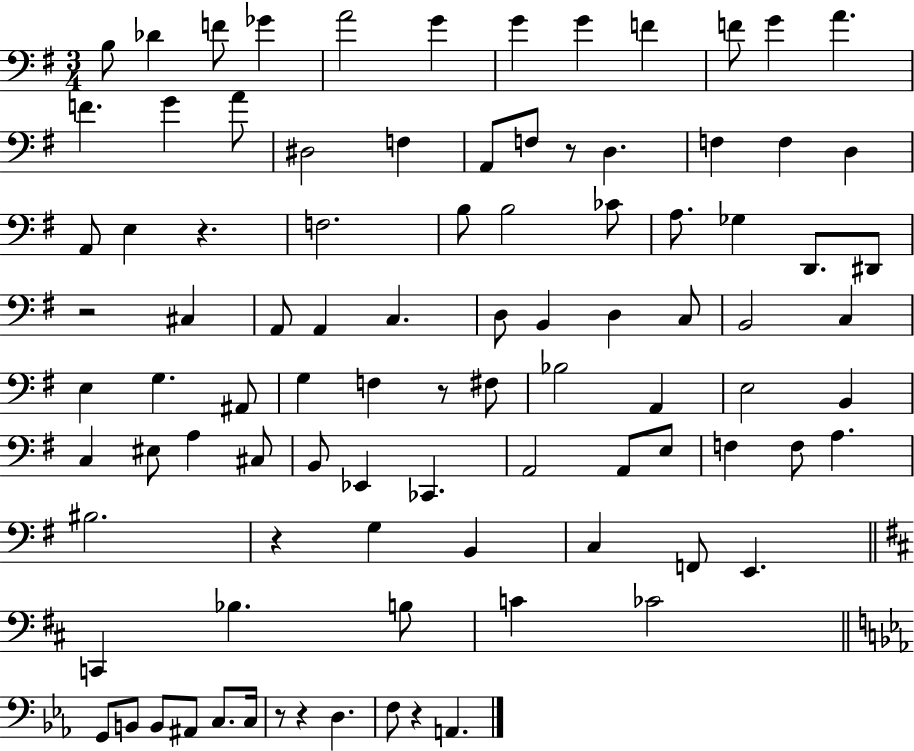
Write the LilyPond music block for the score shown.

{
  \clef bass
  \numericTimeSignature
  \time 3/4
  \key g \major
  b8 des'4 f'8 ges'4 | a'2 g'4 | g'4 g'4 f'4 | f'8 g'4 a'4. | \break f'4. g'4 a'8 | dis2 f4 | a,8 f8 r8 d4. | f4 f4 d4 | \break a,8 e4 r4. | f2. | b8 b2 ces'8 | a8. ges4 d,8. dis,8 | \break r2 cis4 | a,8 a,4 c4. | d8 b,4 d4 c8 | b,2 c4 | \break e4 g4. ais,8 | g4 f4 r8 fis8 | bes2 a,4 | e2 b,4 | \break c4 eis8 a4 cis8 | b,8 ees,4 ces,4. | a,2 a,8 e8 | f4 f8 a4. | \break bis2. | r4 g4 b,4 | c4 f,8 e,4. | \bar "||" \break \key d \major c,4 bes4. b8 | c'4 ces'2 | \bar "||" \break \key ees \major g,8 b,8 b,8 ais,8 c8. c16 | r8 r4 d4. | f8 r4 a,4. | \bar "|."
}